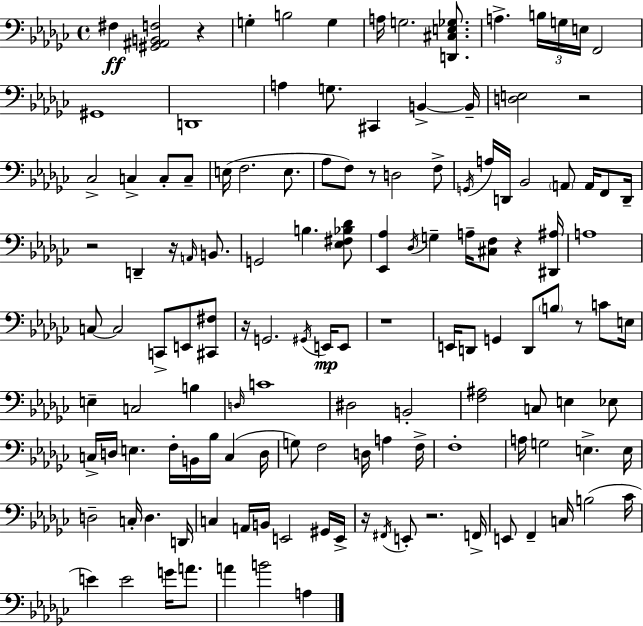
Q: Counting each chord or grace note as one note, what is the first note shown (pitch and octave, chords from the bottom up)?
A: F#3